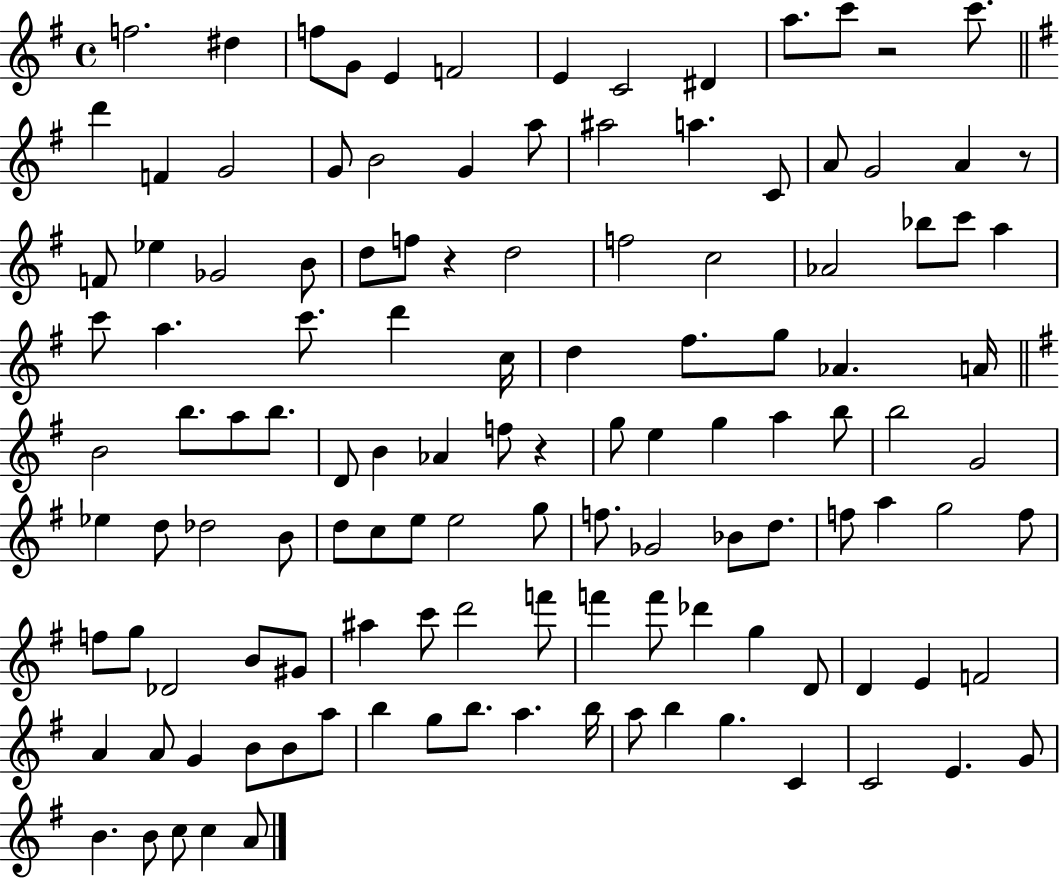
X:1
T:
M:C
L:1/8
K:G
=f6 ^d2 | =f G E2 =F4 | E2 C4 ^D2 | a3/2 c' z4 c'3/2 ||
K:Em
d'2 =F2 G4 | G B4 G2 a | ^a4 =a3 C | A G4 A2 z |
=F _e2 _G4 B | d =f z2 d4 | =f4 c4 | _A4 _b c' =a2 |
c' a3 c'3/2 d'2 c/2 | d2 f3/2 g _A3 =A/2 ||
K:G
B4 b3/2 a b3/2 | D B2 _A2 =f z2 | g e2 g2 a2 b | b4 G4 |
_e2 d _d4 B | d c e e4 g | =f3/2 _G4 _B d3/2 | =f a2 g4 =f |
=f g _D4 B ^G | ^a2 c' d'4 =f' | =f'2 =f' _d'2 g2 =D | D2 E2 =F4 |
A2 A G2 B B a | b2 g b3/2 a3 b/2 | a b2 g3 C2 | C4 E3 G |
B3 B c c2 A |]